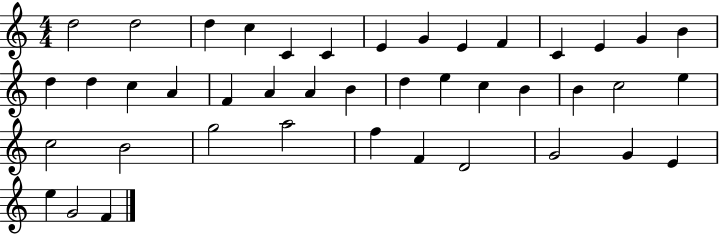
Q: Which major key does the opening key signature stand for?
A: C major